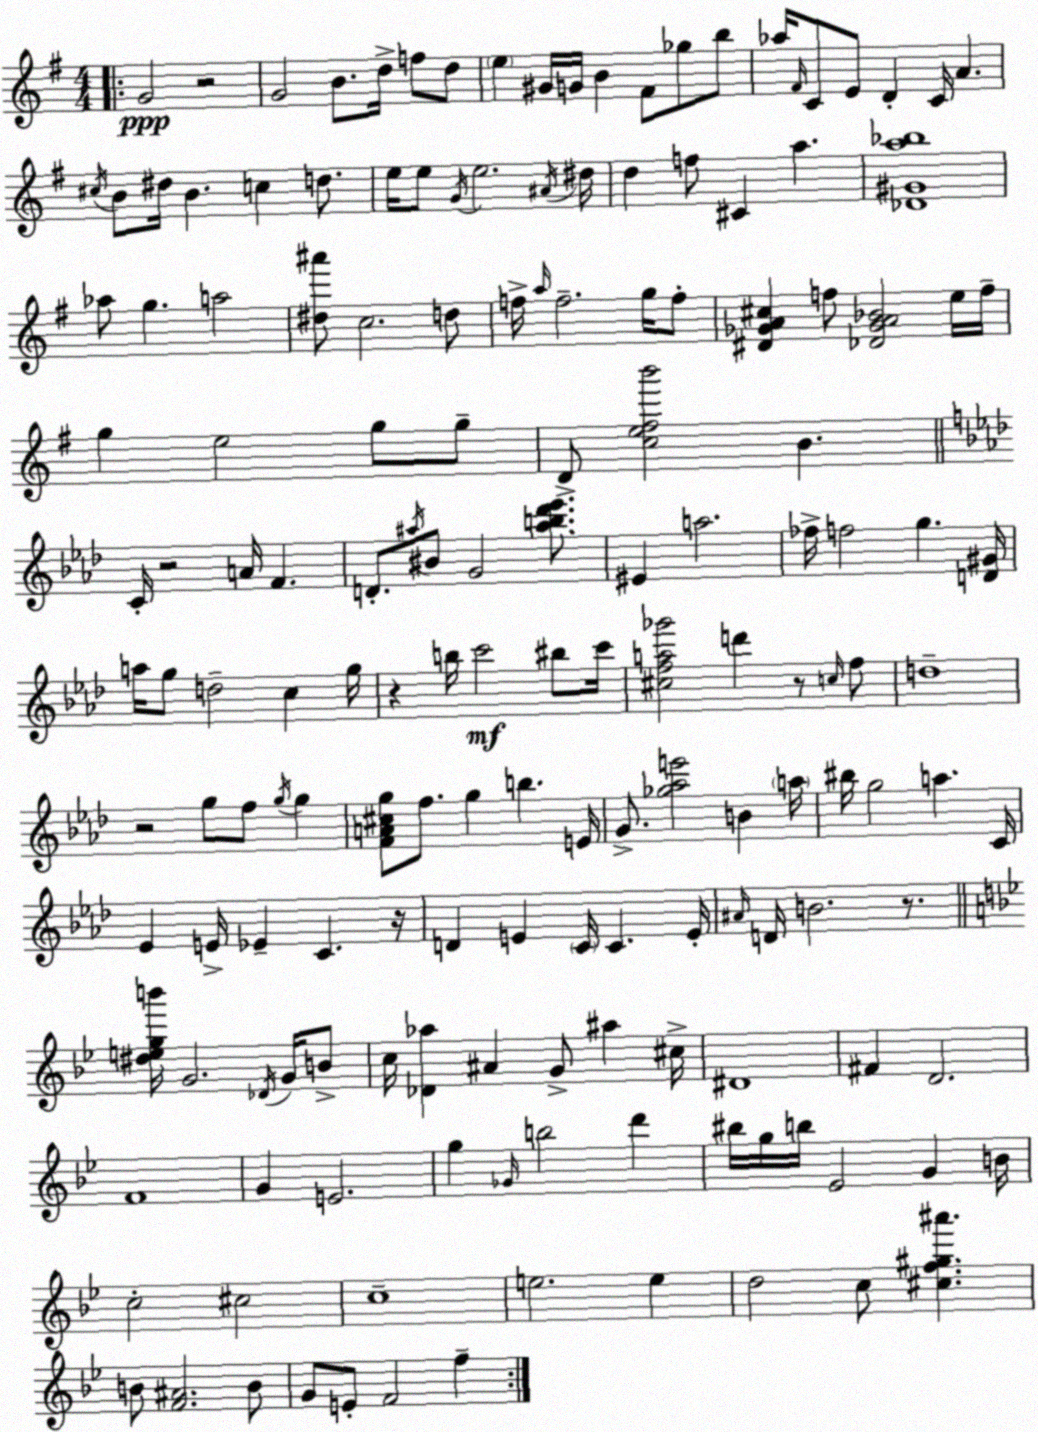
X:1
T:
M:4/4
L:1/8
K:G
|: !ppp!G4 z4 | G4 B3/2 !accent!d/2 =f d | e2 ^G/2 =G/2 B2 F _g b | _a/2 {F/2} C E .D2 C/2 =A3 |
{/^c/2} B ^d/2 B3 =c2 =d3/2 | e/2 e {/G/2} e6 {/^A/2} ^d/2 | d2 =f ^C2 a3 | [_D^Ga_b]8 |
_a g3 =a4 | [^d^a'] c6 =d | !accent!=f/2 {a/2} !tenuto!=f6 g/2 .=f | [^D_GA^c]2 =f [_D_GA_B]4 e/2 !tenuto!=f/2 |
g2 e4 g !tenuto!g | !accent!D [cefb']4 B3 ||
K:Ab
.C/2 z4 =A/2 F3 | .=D3/2 {/^a/2} ^B G4 [^a=b_d'e']3/2 | ^E2 =a6 | !accent!_f/2 =f4 g3 [=D^G]/2 |
=a/2 g !tenuto!=d4 c2 g/2 | z2 =b/2 !mf!c'4 ^b c'/2 | [^cf=a_g']4 =d'2 z {=c/2} f | !tenuto!=d8 |
z4 g f {/g/2} g2 | [F=A^cg] f3/2 g2 =b3 =E/2 | !accent!G3/2 [_ga=e']4 =B2 =a/2 | ^b/2 g4 =a3 C/2 |
E2 !accent!=E/2 !tenuto!_E2 C3 z/2 | =D2 =E2 C/2 C3 .=E/2 | {^A/2} =D/2 =B6 z3/2 ||
K:Bb
[^d=eg=b']/2 G6 {/_D/2} G/2 !accent!=B | c/2 [_D_a]2 ^A2 !accent!G ^a2 !accent!^c/2 | ^D8 | ^F2 D6 |
F8 | G2 =E6 | g2 {_G/2} =b4 d'2 | ^b/2 g/2 =b/2 E4 G2 =B/2 |
.c4 ^c4 | !tenuto!c8 | =e6 =e2 | d4 c [^cf^g^a']3 |
=B [F^A]6 =B | G .=E F4 !tenuto!f2 :|